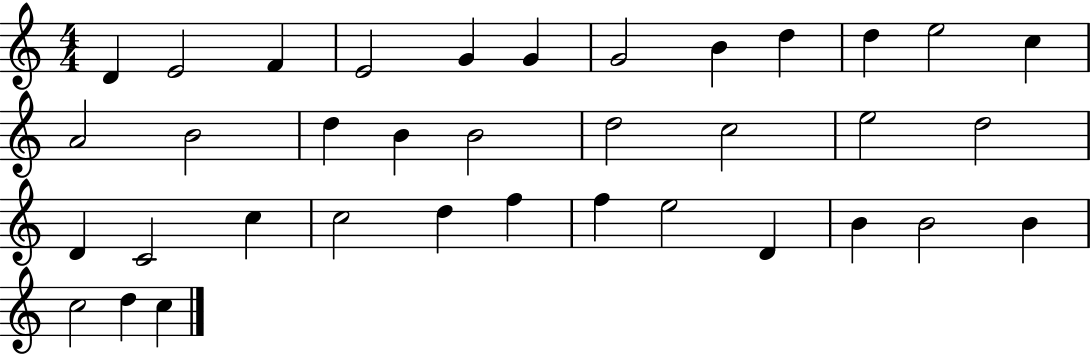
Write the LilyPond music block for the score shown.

{
  \clef treble
  \numericTimeSignature
  \time 4/4
  \key c \major
  d'4 e'2 f'4 | e'2 g'4 g'4 | g'2 b'4 d''4 | d''4 e''2 c''4 | \break a'2 b'2 | d''4 b'4 b'2 | d''2 c''2 | e''2 d''2 | \break d'4 c'2 c''4 | c''2 d''4 f''4 | f''4 e''2 d'4 | b'4 b'2 b'4 | \break c''2 d''4 c''4 | \bar "|."
}